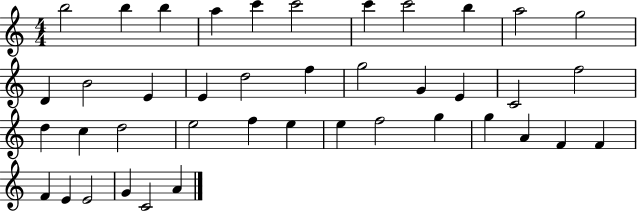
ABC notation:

X:1
T:
M:4/4
L:1/8
K:C
b4 b2 b2 | a2 c'2 c'4 | c'2 c'4 b2 | a4 g4 |
D2 B4 E2 | E2 d4 f2 | g4 G2 E2 | C4 f4 |
d2 c2 d4 | e4 f2 e2 | e2 f4 g2 | g2 A2 F2 F2 |
F2 E2 E4 | G2 C4 A2 |]